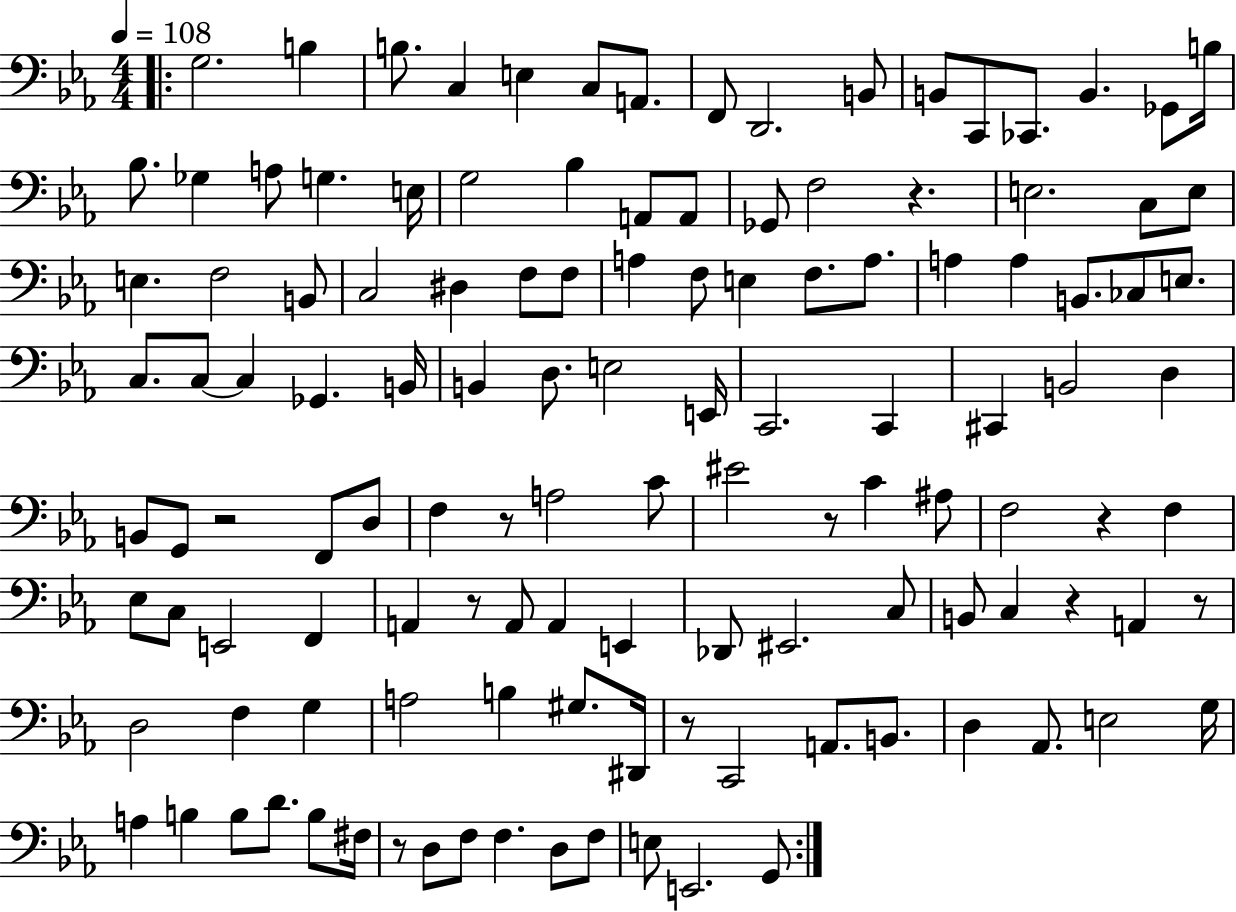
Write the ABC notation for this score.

X:1
T:
M:4/4
L:1/8
Q:1/4=108
K:Eb clef=bass
|: G,6 =B,2 | =B,3/2 C,2 =E,2 C, =A,,3/2 | F,, D,,6 =B,, | =B,, C,, _C,,3/2 =B,,3 _G,, =B,/2 |
B,3/2 _G,2 =A, =G,3 =E,/2 | G,4 B,2 =A,, =A,, | _G,, F,4 z3 | =E,6 C, =E, |
=E,3 F,4 =B,, | C,4 ^D,2 F, F, | =A,2 F, =E,2 F,3/2 =A,3/2 | =A,2 =A,2 =B,,3/2 _C, =E,3/2 |
C,3/2 C,- C,2 _G,,3 =B,,/2 | =B,,2 D,3/2 =E,4 =E,,/2 | C,,6 C,,2 | ^C,,2 =B,,4 D,2 |
=B,, G,, z4 F,, D, | F,2 z =A,4 C | ^E4 z C2 ^A, | F,4 z2 F,2 |
E, C, =E,,4 F,,2 | =A,,2 z =A,, =A,,2 =E,,2 | _D,, ^E,,6 C, | =B,, C,2 z2 =A,,2 z |
D,4 F,2 G,2 | =A,4 =B,2 ^G,3/2 ^D,,/2 | z C,,4 =A,,3/2 =B,,3/2 | D,2 A,,3/2 =E,4 G,/2 |
=A,2 =B,2 =B, D3/2 =B, ^F,/2 | z D, F, F,3 D, F, | =E, =E,,6 G,, :|